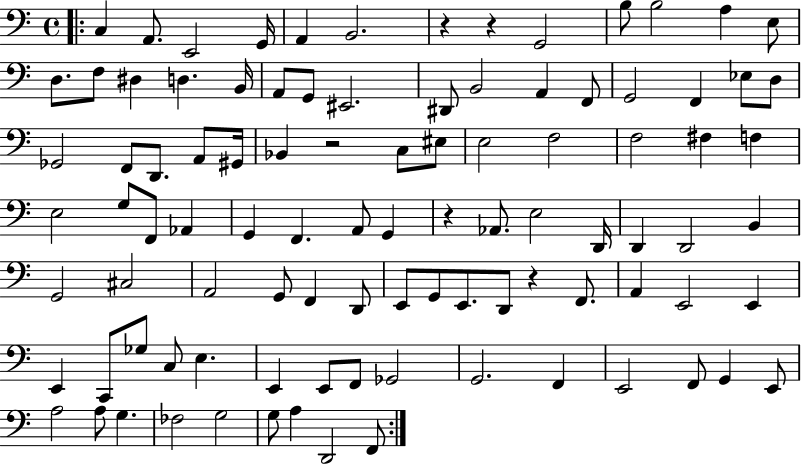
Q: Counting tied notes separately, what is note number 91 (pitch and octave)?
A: D2